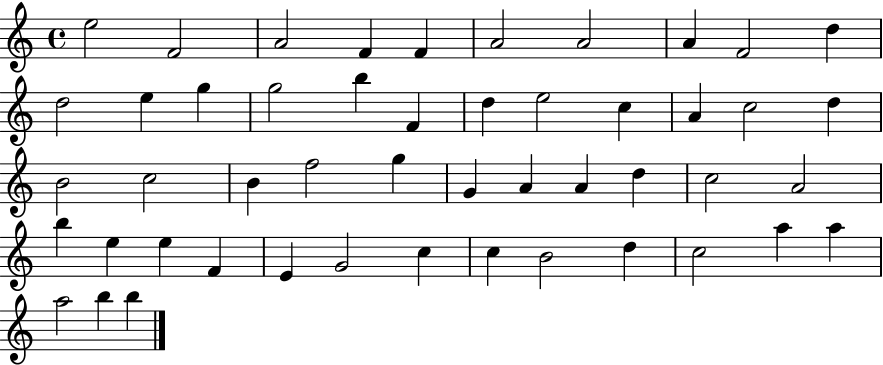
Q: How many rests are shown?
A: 0